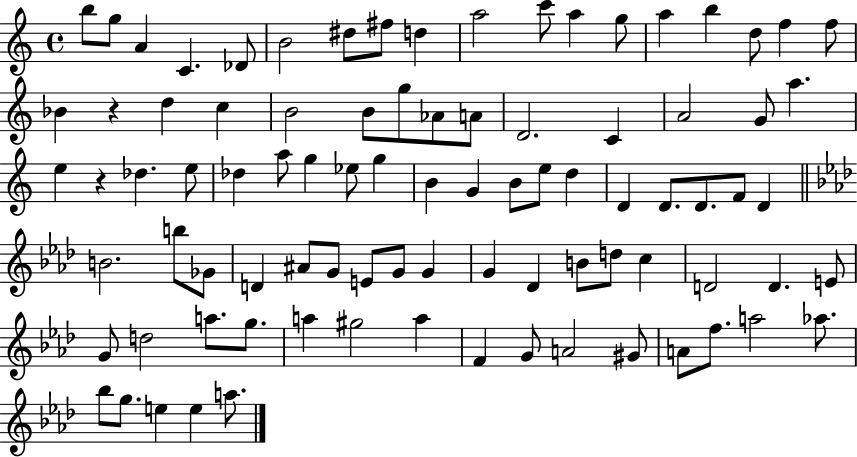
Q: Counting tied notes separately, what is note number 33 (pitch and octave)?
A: Db5